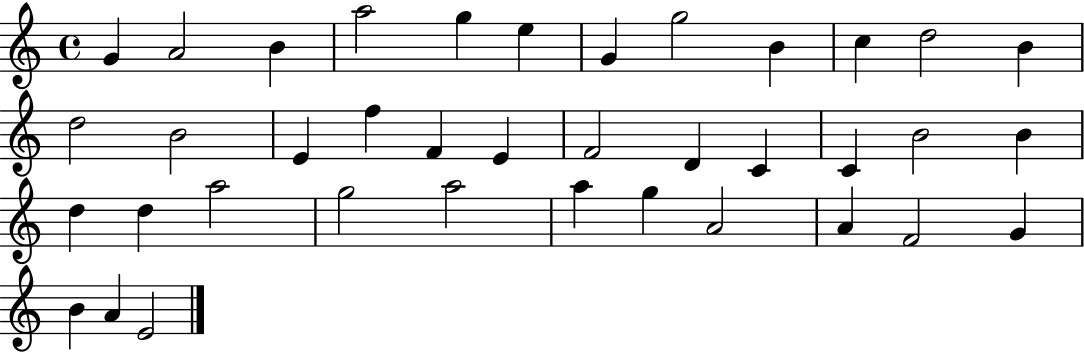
G4/q A4/h B4/q A5/h G5/q E5/q G4/q G5/h B4/q C5/q D5/h B4/q D5/h B4/h E4/q F5/q F4/q E4/q F4/h D4/q C4/q C4/q B4/h B4/q D5/q D5/q A5/h G5/h A5/h A5/q G5/q A4/h A4/q F4/h G4/q B4/q A4/q E4/h